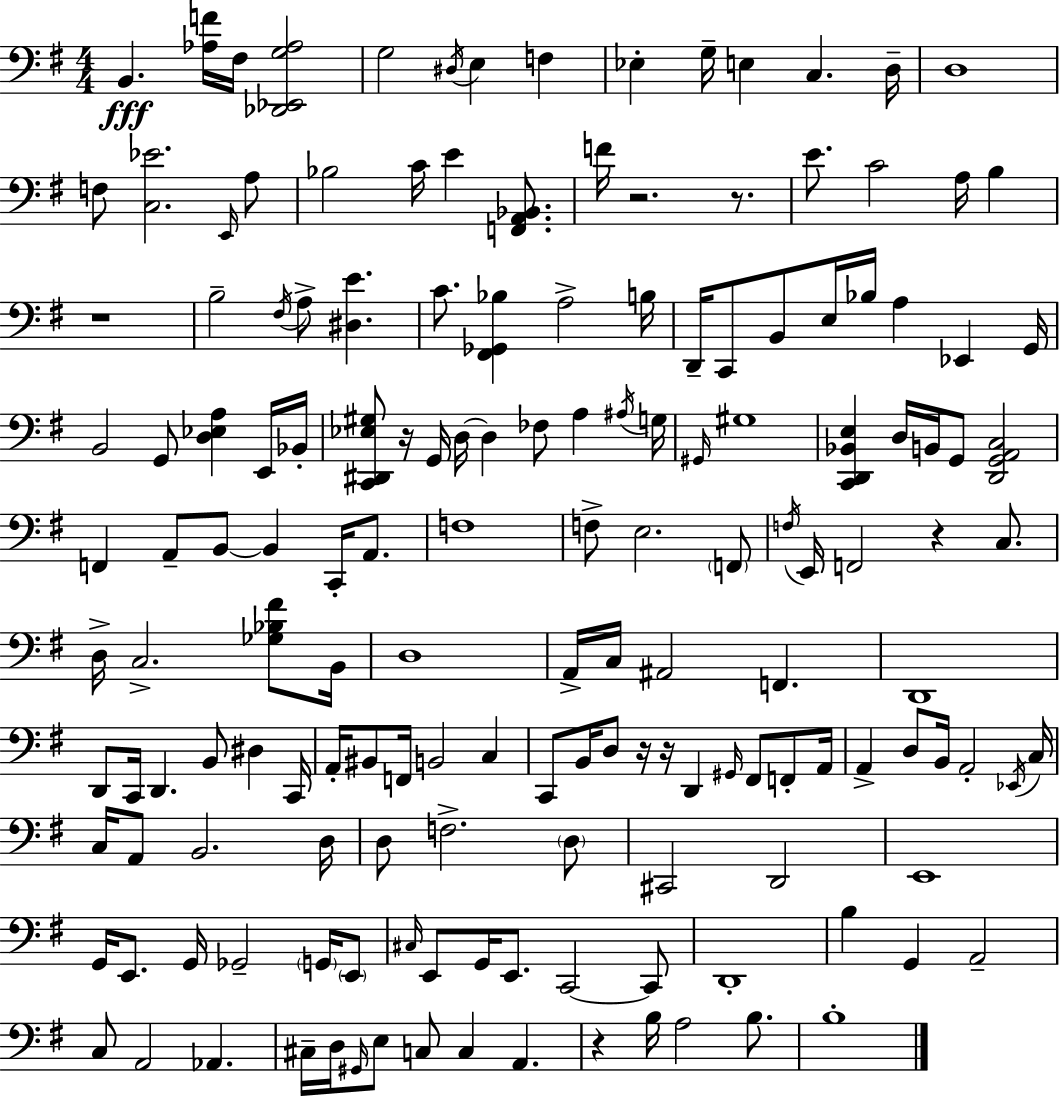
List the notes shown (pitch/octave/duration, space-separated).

B2/q. [Ab3,F4]/s F#3/s [Db2,Eb2,G3,Ab3]/h G3/h {D#3/s} E3/q F3/q Eb3/q G3/s E3/q C3/q. D3/s D3/w F3/e [C3,Eb4]/h. {E2/s} A3/e Bb3/h C4/s E4/q [F2,A2,Bb2]/e. F4/s R/h. R/e. E4/e. C4/h A3/s B3/q R/w B3/h {F#3/s} A3/e [D#3,E4]/q. C4/e. [F#2,Gb2,Bb3]/q A3/h B3/s D2/s C2/e B2/e E3/s Bb3/s A3/q Eb2/q G2/s B2/h G2/e [D3,Eb3,A3]/q E2/s Bb2/s [C2,D#2,Eb3,G#3]/e R/s G2/s D3/s D3/q Fb3/e A3/q {A#3/s} G3/s {G#2/s} G#3/w [C2,D2,Bb2,E3]/q D3/s B2/s G2/e [D2,G2,A2,C3]/h F2/q A2/e B2/e B2/q C2/s A2/e. F3/w F3/e E3/h. F2/e {F3/s} E2/s F2/h R/q C3/e. D3/s C3/h. [Gb3,Bb3,F#4]/e B2/s D3/w A2/s C3/s A#2/h F2/q. D2/w D2/e C2/s D2/q. B2/e D#3/q C2/s A2/s B#2/e F2/s B2/h C3/q C2/e B2/s D3/e R/s R/s D2/q {G#2/s} F#2/e F2/e A2/s A2/q D3/e B2/s A2/h {Eb2/s} C3/s C3/s A2/e B2/h. D3/s D3/e F3/h. D3/e C#2/h D2/h E2/w G2/s E2/e. G2/s Gb2/h G2/s E2/e {C#3/s} E2/e G2/s E2/e. C2/h C2/e D2/w B3/q G2/q A2/h C3/e A2/h Ab2/q. C#3/s D3/s {G#2/s} E3/e C3/e C3/q A2/q. R/q B3/s A3/h B3/e. B3/w